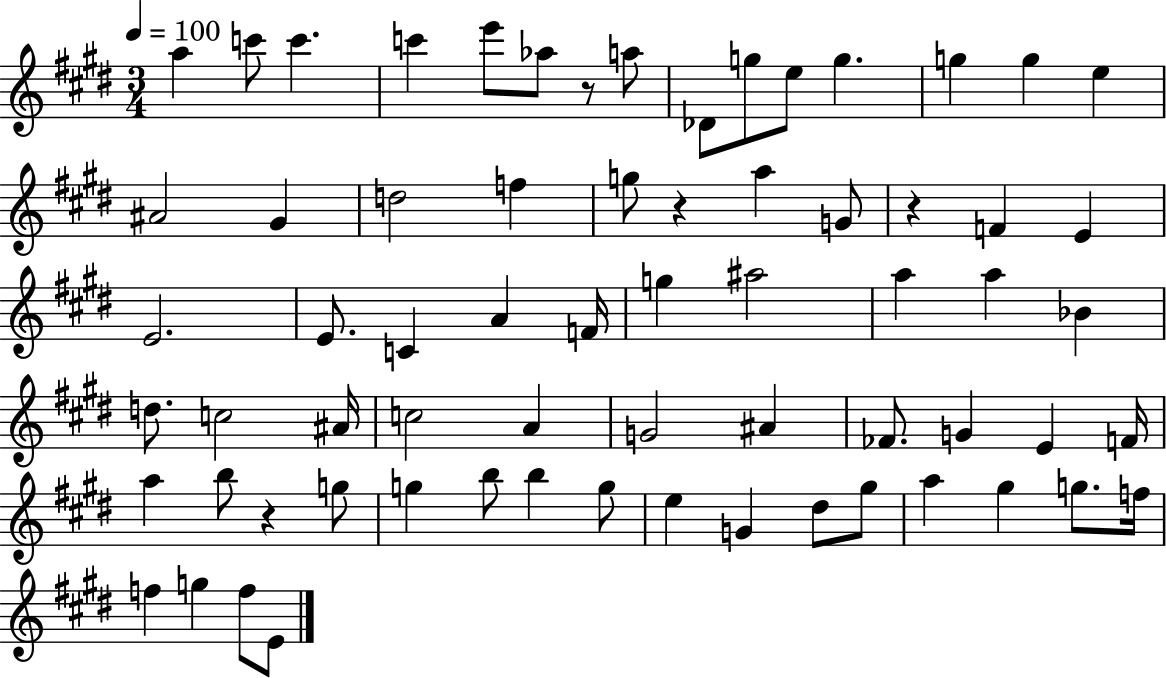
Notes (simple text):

A5/q C6/e C6/q. C6/q E6/e Ab5/e R/e A5/e Db4/e G5/e E5/e G5/q. G5/q G5/q E5/q A#4/h G#4/q D5/h F5/q G5/e R/q A5/q G4/e R/q F4/q E4/q E4/h. E4/e. C4/q A4/q F4/s G5/q A#5/h A5/q A5/q Bb4/q D5/e. C5/h A#4/s C5/h A4/q G4/h A#4/q Fb4/e. G4/q E4/q F4/s A5/q B5/e R/q G5/e G5/q B5/e B5/q G5/e E5/q G4/q D#5/e G#5/e A5/q G#5/q G5/e. F5/s F5/q G5/q F5/e E4/e